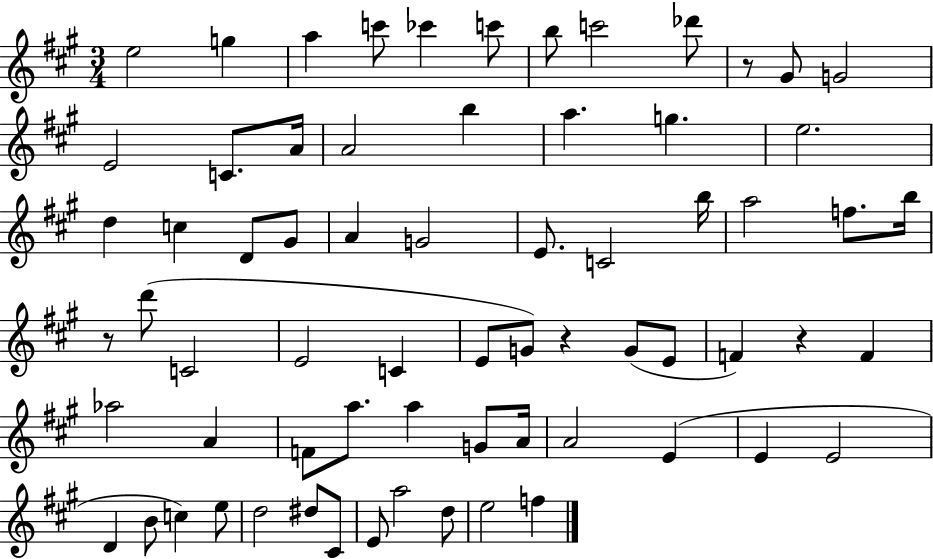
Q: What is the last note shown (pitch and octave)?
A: F5